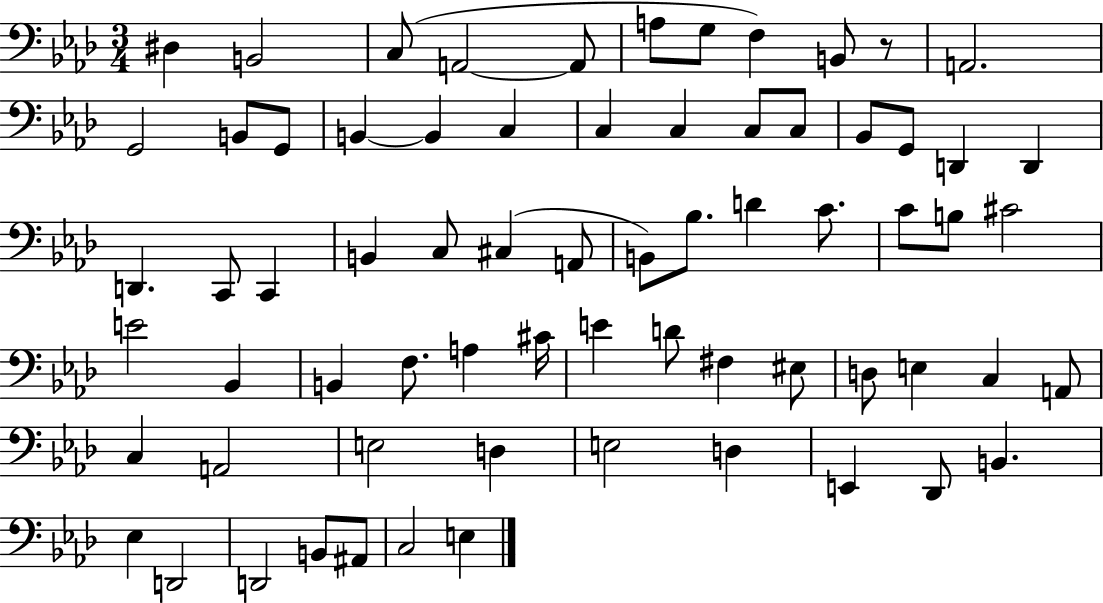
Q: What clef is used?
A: bass